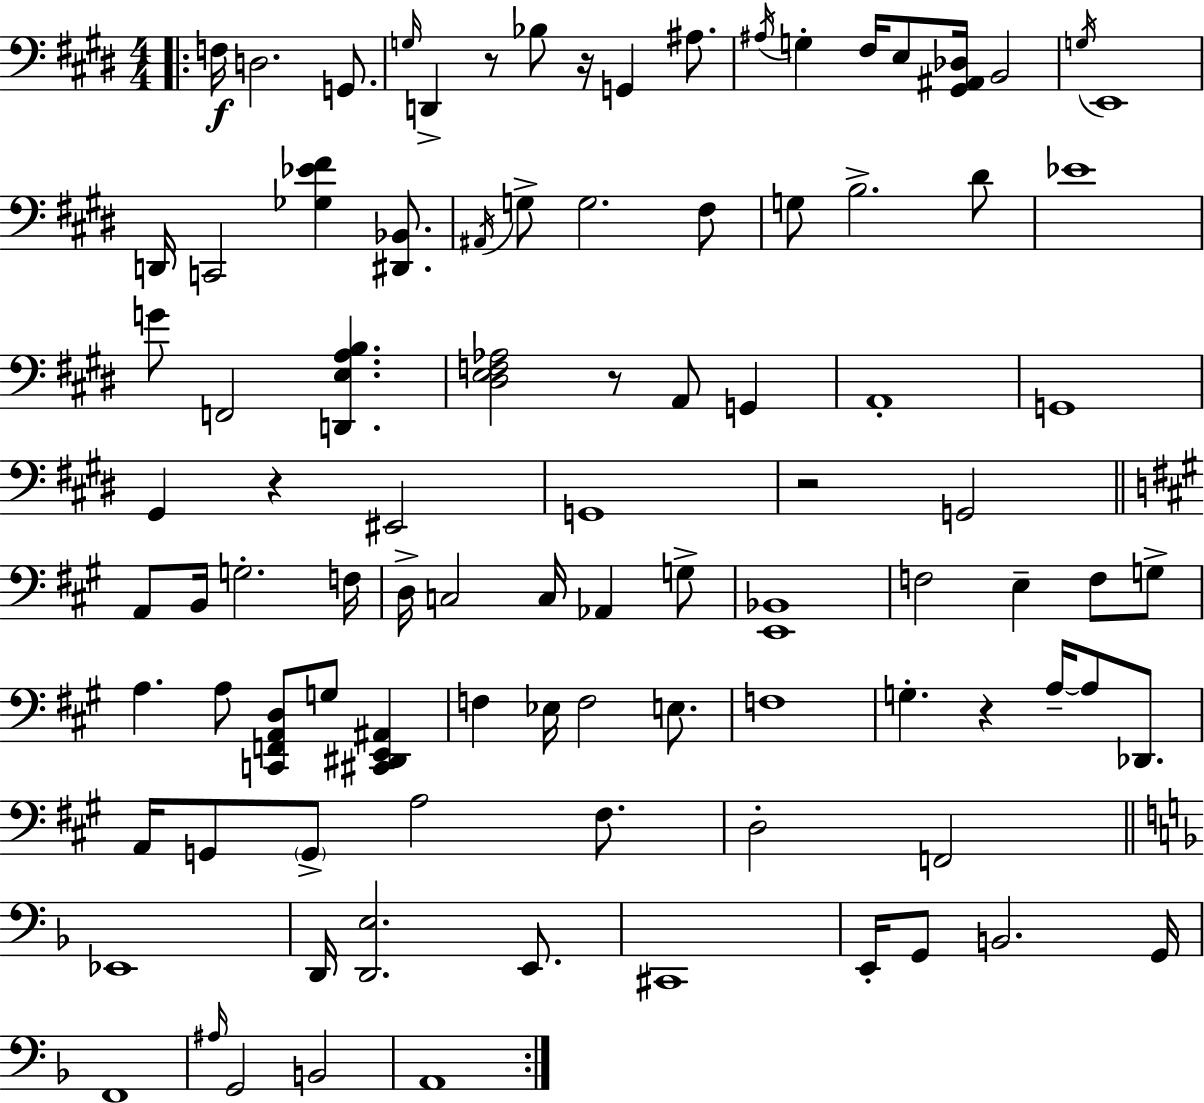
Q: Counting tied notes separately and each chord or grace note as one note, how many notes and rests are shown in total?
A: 95